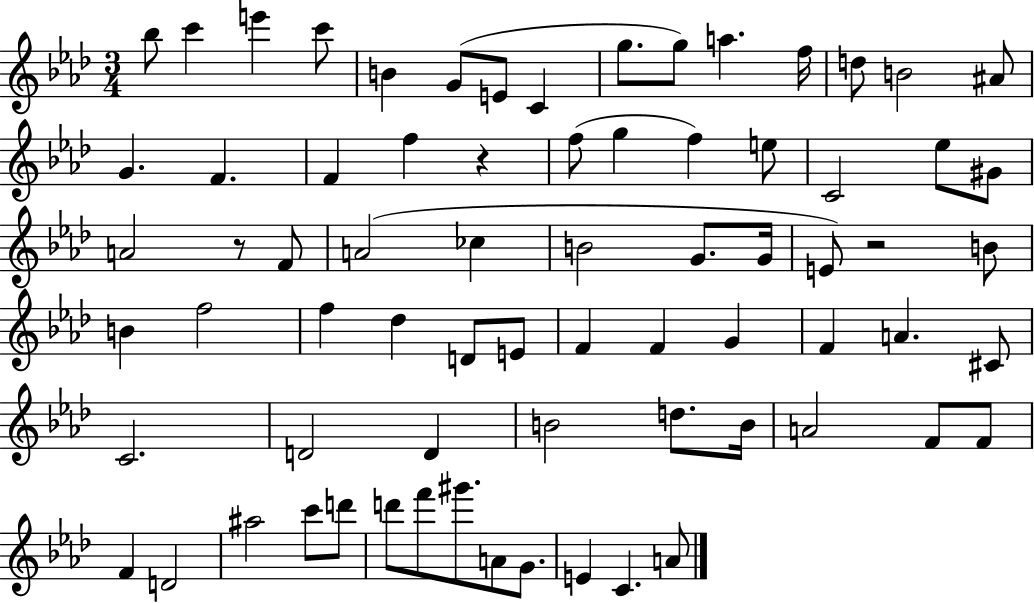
X:1
T:
M:3/4
L:1/8
K:Ab
b c'2 =e'2 c' | =B2 (G =E C2 | g3/2 g) =a3 f/2 | =d =B4 ^A |
G3 F3 | F2 f2 z2 | (f g2 f2) =e | C4 e ^G |
=A4 z F | (=A4 _c2 | =B4 G3/2 G/2 | =E) z4 =B |
=B2 f4 | f2 d2 =D =E | F2 F2 G2 | F2 =A3 ^C |
C6 | =D4 =D2 | =B4 =d3/2 =B/2 | =A4 F F |
F2 =D4 | ^a4 c' =d' | =d' f' ^g'3/2 =A =G3/2 | =E2 C3 =A |]